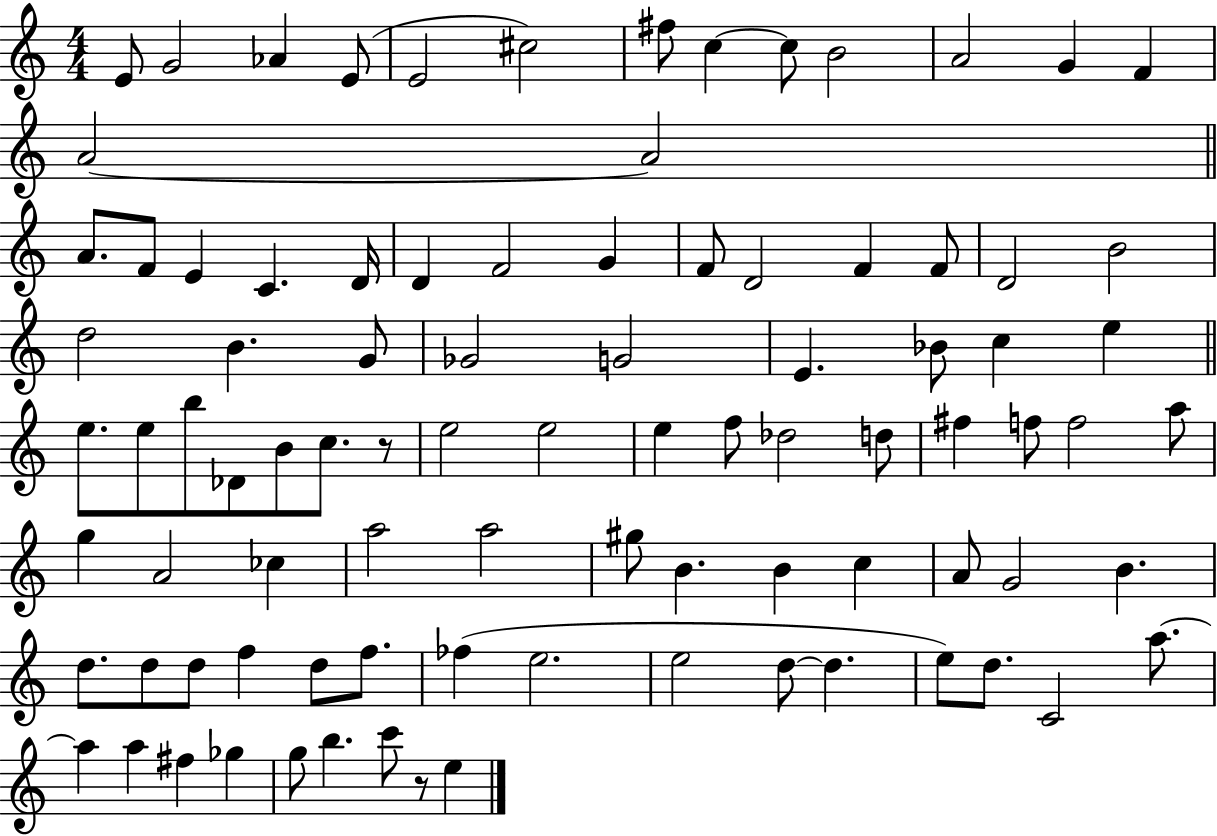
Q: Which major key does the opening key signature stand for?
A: C major